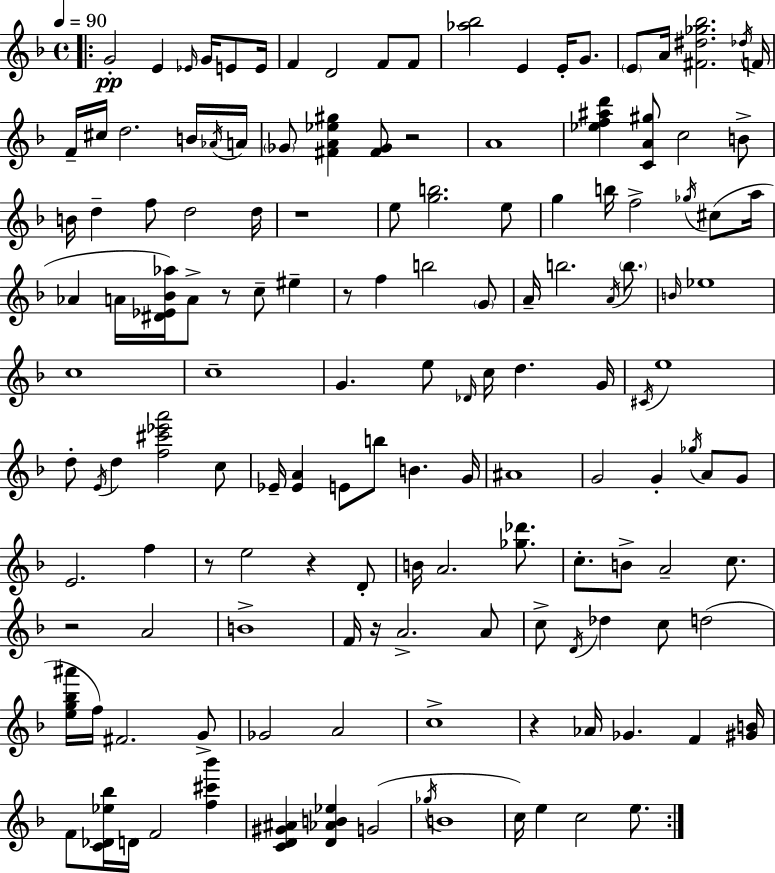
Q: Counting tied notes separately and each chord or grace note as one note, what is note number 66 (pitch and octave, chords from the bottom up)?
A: E5